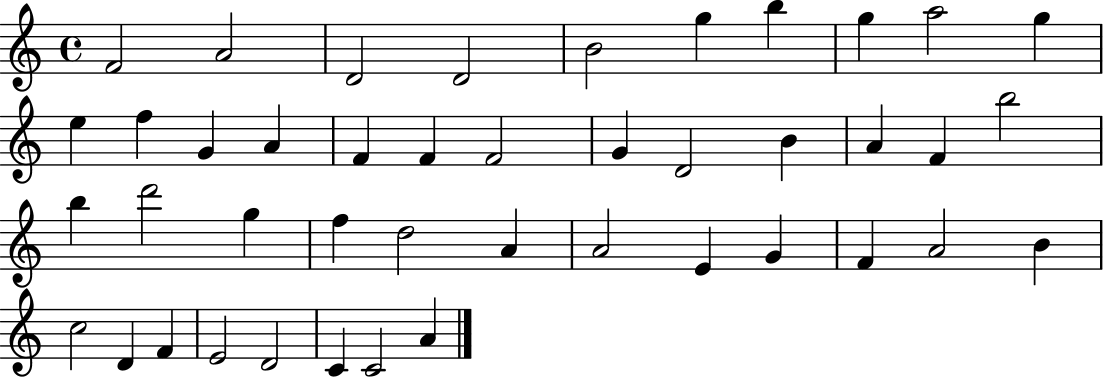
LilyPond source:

{
  \clef treble
  \time 4/4
  \defaultTimeSignature
  \key c \major
  f'2 a'2 | d'2 d'2 | b'2 g''4 b''4 | g''4 a''2 g''4 | \break e''4 f''4 g'4 a'4 | f'4 f'4 f'2 | g'4 d'2 b'4 | a'4 f'4 b''2 | \break b''4 d'''2 g''4 | f''4 d''2 a'4 | a'2 e'4 g'4 | f'4 a'2 b'4 | \break c''2 d'4 f'4 | e'2 d'2 | c'4 c'2 a'4 | \bar "|."
}